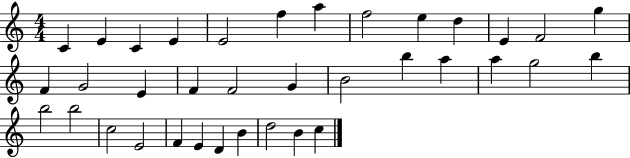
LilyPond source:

{
  \clef treble
  \numericTimeSignature
  \time 4/4
  \key c \major
  c'4 e'4 c'4 e'4 | e'2 f''4 a''4 | f''2 e''4 d''4 | e'4 f'2 g''4 | \break f'4 g'2 e'4 | f'4 f'2 g'4 | b'2 b''4 a''4 | a''4 g''2 b''4 | \break b''2 b''2 | c''2 e'2 | f'4 e'4 d'4 b'4 | d''2 b'4 c''4 | \break \bar "|."
}